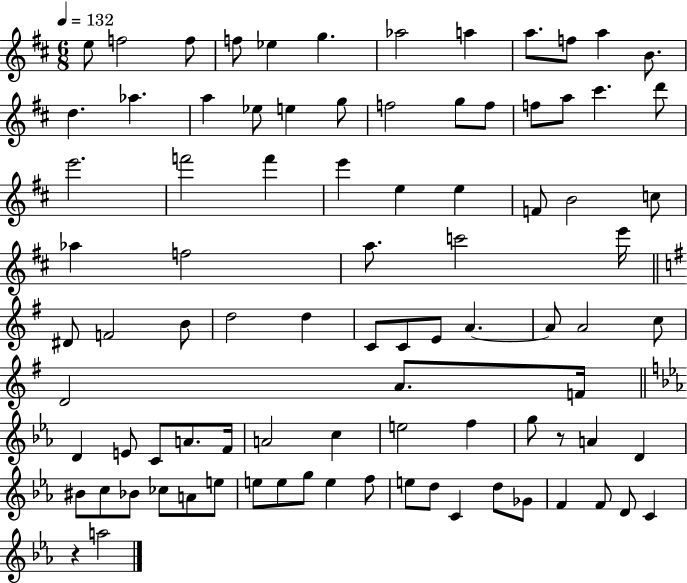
E5/e F5/h F5/e F5/e Eb5/q G5/q. Ab5/h A5/q A5/e. F5/e A5/q B4/e. D5/q. Ab5/q. A5/q Eb5/e E5/q G5/e F5/h G5/e F5/e F5/e A5/e C#6/q. D6/e E6/h. F6/h F6/q E6/q E5/q E5/q F4/e B4/h C5/e Ab5/q F5/h A5/e. C6/h E6/s D#4/e F4/h B4/e D5/h D5/q C4/e C4/e E4/e A4/q. A4/e A4/h C5/e D4/h A4/e. F4/s D4/q E4/e C4/e A4/e. F4/s A4/h C5/q E5/h F5/q G5/e R/e A4/q D4/q B#4/e C5/e Bb4/e Cb5/e A4/e E5/e E5/e E5/e G5/e E5/q F5/e E5/e D5/e C4/q D5/e Gb4/e F4/q F4/e D4/e C4/q R/q A5/h